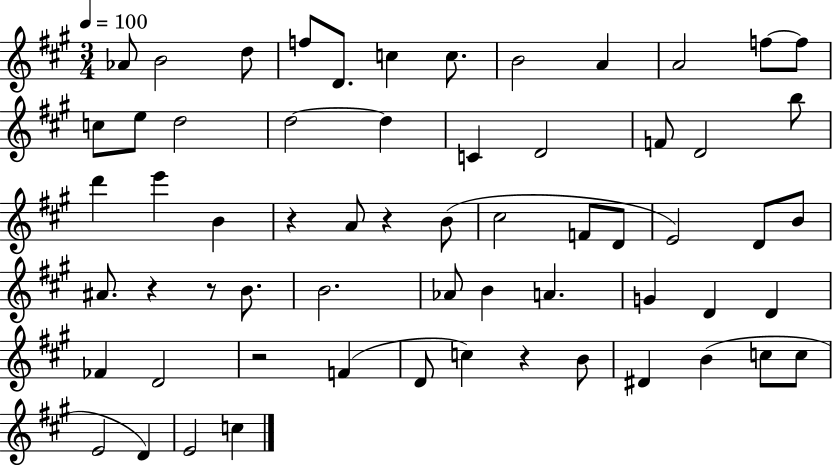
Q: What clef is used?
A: treble